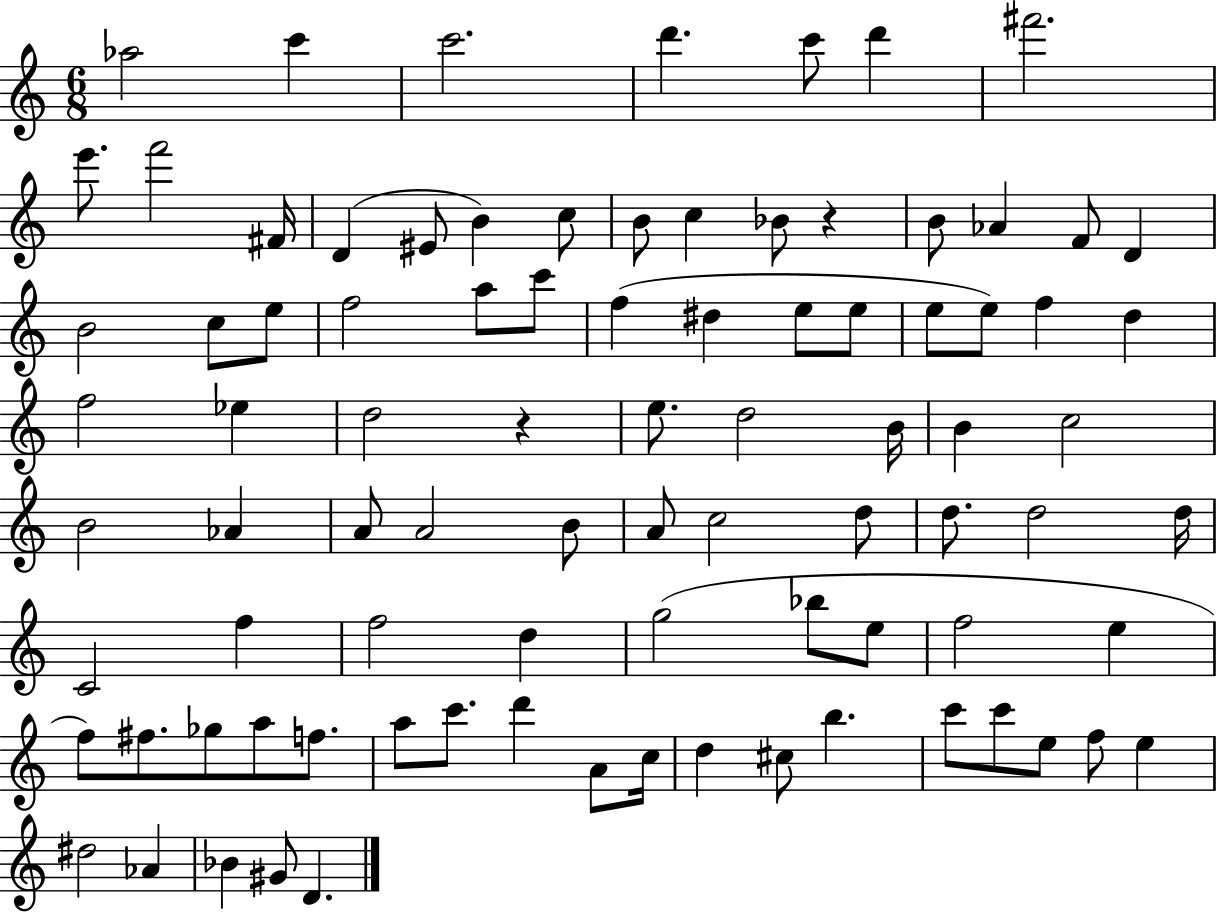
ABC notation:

X:1
T:
M:6/8
L:1/8
K:C
_a4 c'2 | c'6 | d'3 c' d'2 | ^f'6 |
e'3/2 f'4 ^F/2 | (D2 ^E B2) c | B c2 _B z2 | B _A2 F D2 |
B4 c e | f4 a c' | (f2 ^d2 e e | e e) f2 d2 |
f4 _e2 | d4 z2 | e3/2 d4 B/2 | B2 c4 |
B4 _A2 | A A4 B | A c4 d | d3/2 d4 d/2 |
C4 f2 | f4 d2 | (g4 _b e | f4 e2 |
f) ^f3/2 _g a =f3/2 | a c'3/2 d'2 A c/2 | d2 ^c b3 | c' c' e f e2 |
^d4 _A2 | _B2 ^G D3 |]